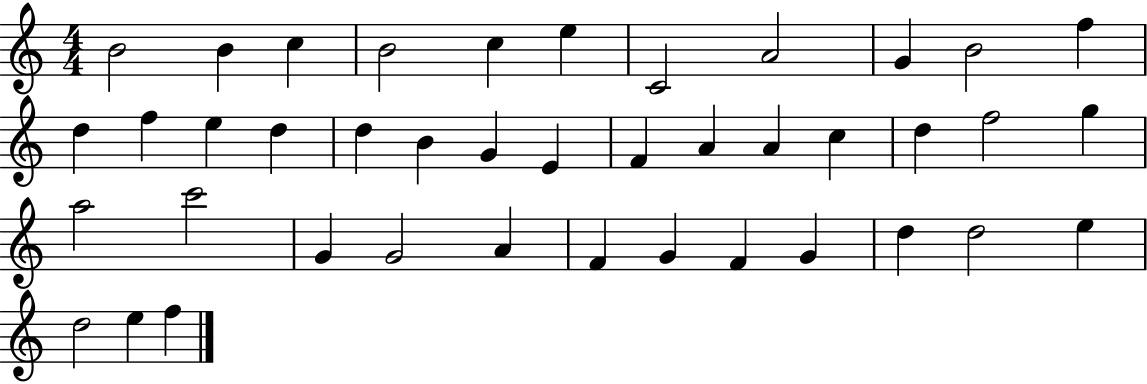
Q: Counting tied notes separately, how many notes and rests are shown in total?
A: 41